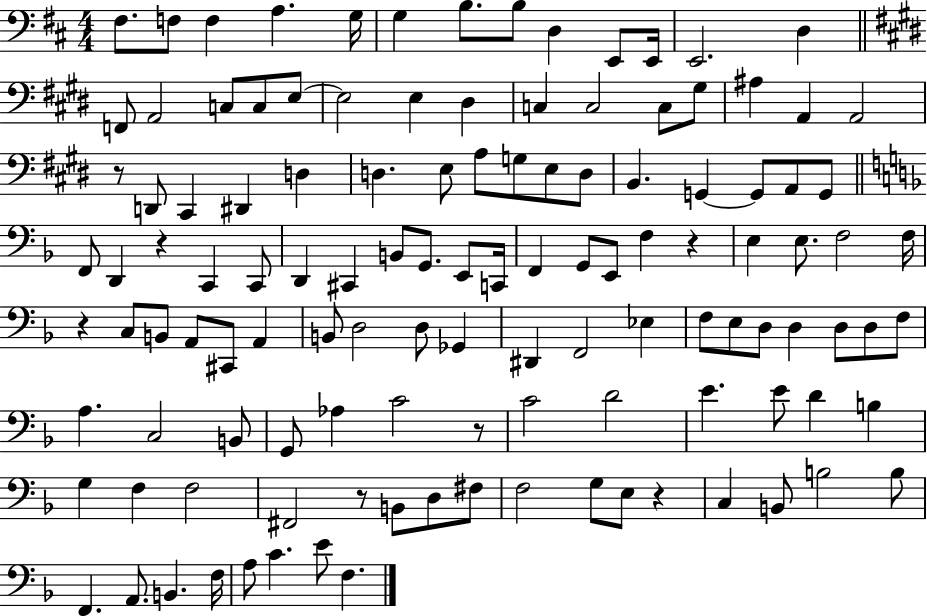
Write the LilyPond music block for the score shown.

{
  \clef bass
  \numericTimeSignature
  \time 4/4
  \key d \major
  fis8. f8 f4 a4. g16 | g4 b8. b8 d4 e,8 e,16 | e,2. d4 | \bar "||" \break \key e \major f,8 a,2 c8 c8 e8~ | e2 e4 dis4 | c4 c2 c8 gis8 | ais4 a,4 a,2 | \break r8 d,8 cis,4 dis,4 d4 | d4. e8 a8 g8 e8 d8 | b,4. g,4~ g,8 a,8 g,8 | \bar "||" \break \key f \major f,8 d,4 r4 c,4 c,8 | d,4 cis,4 b,8 g,8. e,8 c,16 | f,4 g,8 e,8 f4 r4 | e4 e8. f2 f16 | \break r4 c8 b,8 a,8 cis,8 a,4 | b,8 d2 d8 ges,4 | dis,4 f,2 ees4 | f8 e8 d8 d4 d8 d8 f8 | \break a4. c2 b,8 | g,8 aes4 c'2 r8 | c'2 d'2 | e'4. e'8 d'4 b4 | \break g4 f4 f2 | fis,2 r8 b,8 d8 fis8 | f2 g8 e8 r4 | c4 b,8 b2 b8 | \break f,4. a,8. b,4. f16 | a8 c'4. e'8 f4. | \bar "|."
}